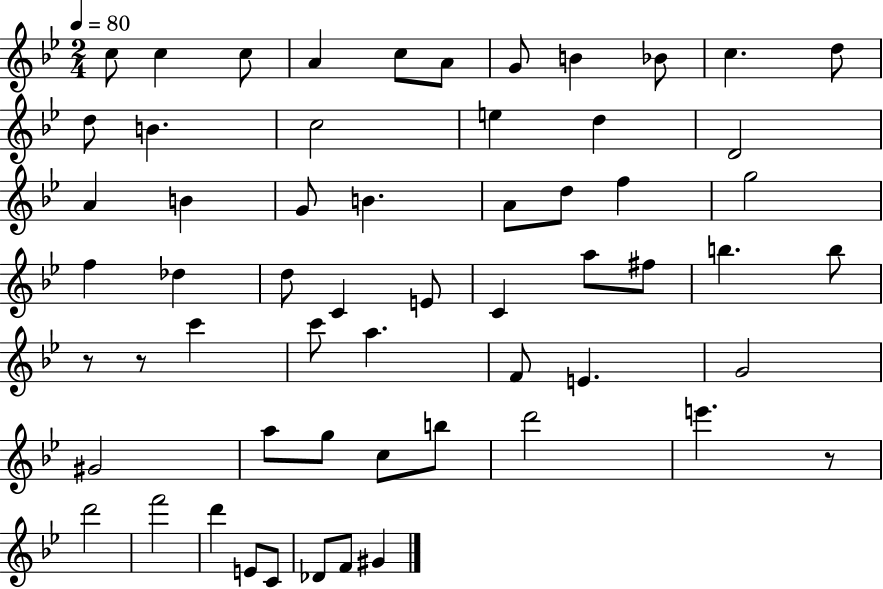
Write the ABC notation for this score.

X:1
T:
M:2/4
L:1/8
Q:1/4=80
K:Bb
c c2 c | A2 c A | G =B2 _B | c3 d |
d =B3 | c4 | =e2 d2 | D4 |
A2 =B2 | G =B3 | A d f2 | g4 |
f2 _d2 | d C2 =E | C2 a ^f | =b3 =b |
z z c'2 | c' a3 | F =E3 | G4 |
^G4 | a g c =b | d'4 | =e'3 z |
d'4 | f'4 | d'2 =E C | _D F ^G2 |]